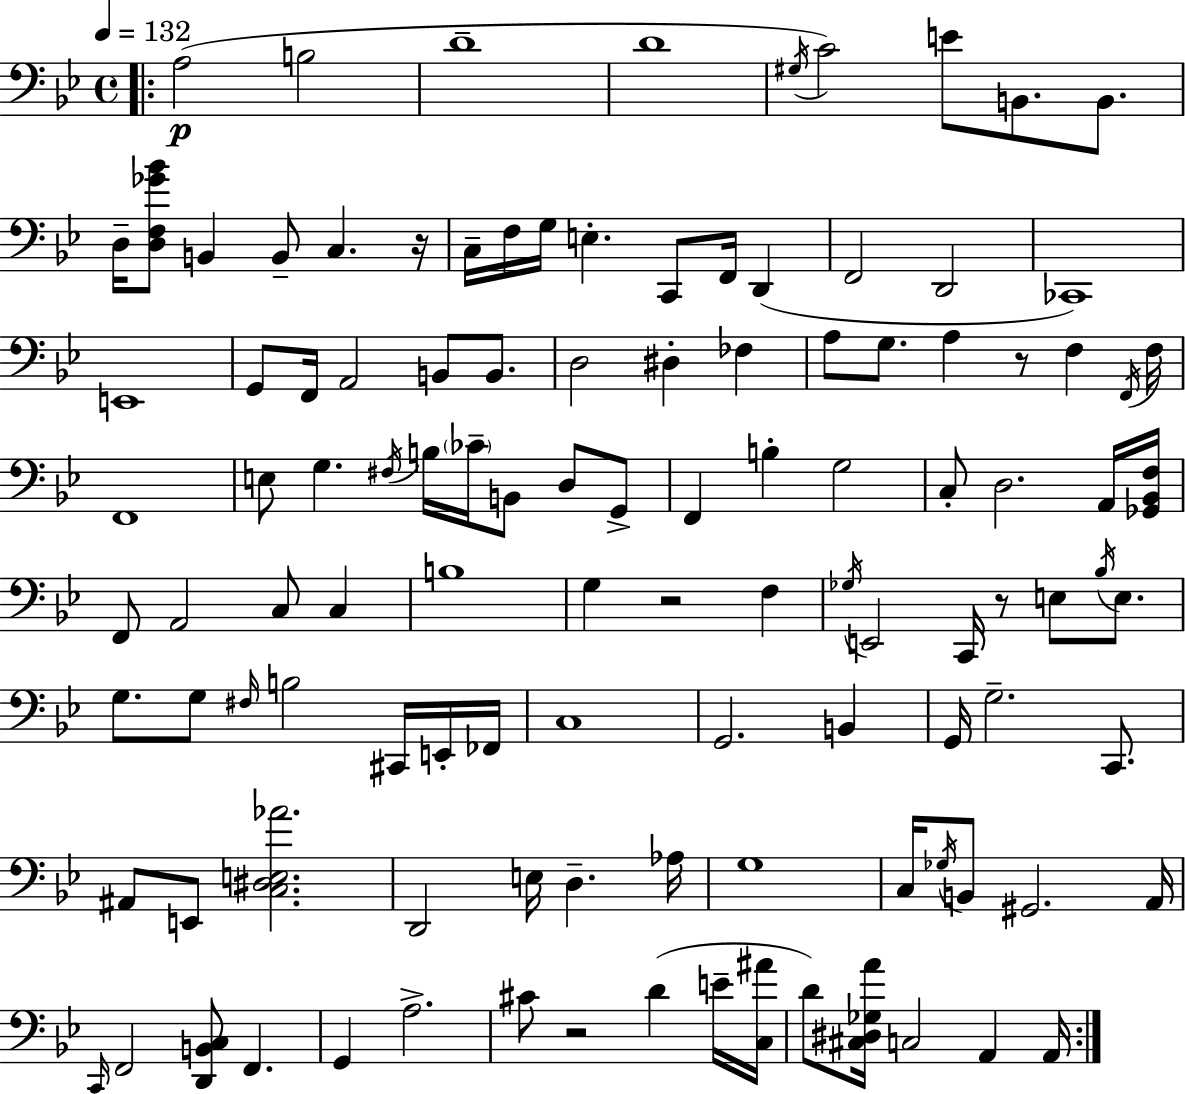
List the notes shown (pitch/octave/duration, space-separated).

A3/h B3/h D4/w D4/w {G#3/s} C4/h E4/e B2/e. B2/e. D3/s [D3,F3,Gb4,Bb4]/e B2/q B2/e C3/q. R/s C3/s F3/s G3/s E3/q. C2/e F2/s D2/q F2/h D2/h Cb2/w E2/w G2/e F2/s A2/h B2/e B2/e. D3/h D#3/q Fb3/q A3/e G3/e. A3/q R/e F3/q {F2/s} F3/s F2/w E3/e G3/q. {F#3/s} B3/s Cb4/s B2/e D3/e G2/e F2/q B3/q G3/h C3/e D3/h. A2/s [Gb2,Bb2,F3]/s F2/e A2/h C3/e C3/q B3/w G3/q R/h F3/q {Gb3/s} E2/h C2/s R/e E3/e {Bb3/s} E3/e. G3/e. G3/e {F#3/s} B3/h C#2/s E2/s Fb2/s C3/w G2/h. B2/q G2/s G3/h. C2/e. A#2/e E2/e [C3,D#3,E3,Ab4]/h. D2/h E3/s D3/q. Ab3/s G3/w C3/s {Gb3/s} B2/e G#2/h. A2/s {C2/s} F2/h [D2,B2,C3]/e F2/q. G2/q A3/h. C#4/e R/h D4/q E4/s [C3,A#4]/s D4/e [C#3,D#3,Gb3,A4]/s C3/h A2/q A2/s